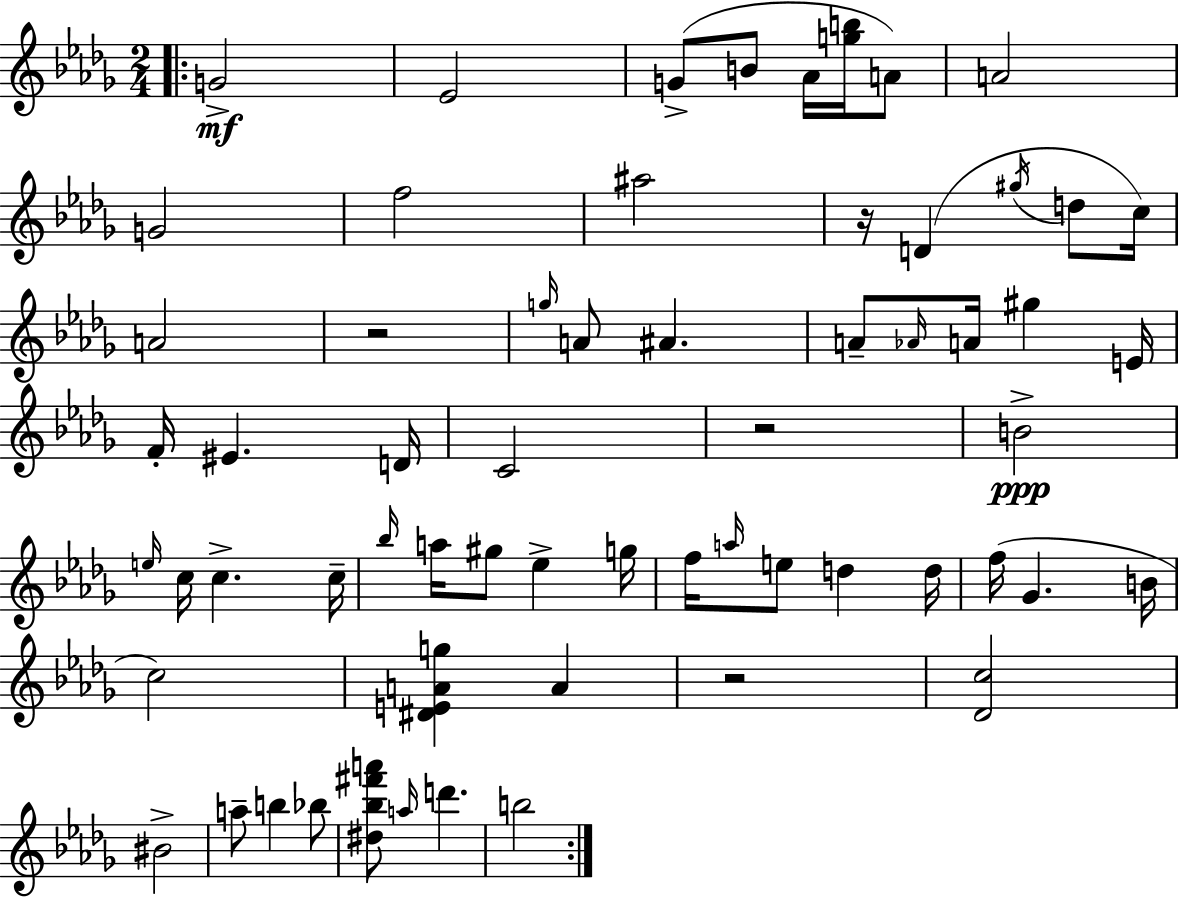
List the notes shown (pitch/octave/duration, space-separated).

G4/h Eb4/h G4/e B4/e Ab4/s [G5,B5]/s A4/e A4/h G4/h F5/h A#5/h R/s D4/q {G#5/s} D5/e C5/s A4/h R/h {G5/s} A4/e A#4/q. A4/e {Ab4/s} A4/s G#5/q E4/s F4/s E#4/q. D4/s C4/h R/h B4/h {E5/s} C5/s C5/q. C5/s {Bb5/s} A5/s G#5/e Eb5/q G5/s F5/s {A5/s} E5/e D5/q D5/s F5/s Gb4/q. B4/s C5/h [D#4,E4,A4,G5]/q A4/q R/h [Db4,C5]/h B#4/h A5/e B5/q Bb5/e [D#5,Bb5,F#6,A6]/e {A5/s} D6/q. B5/h